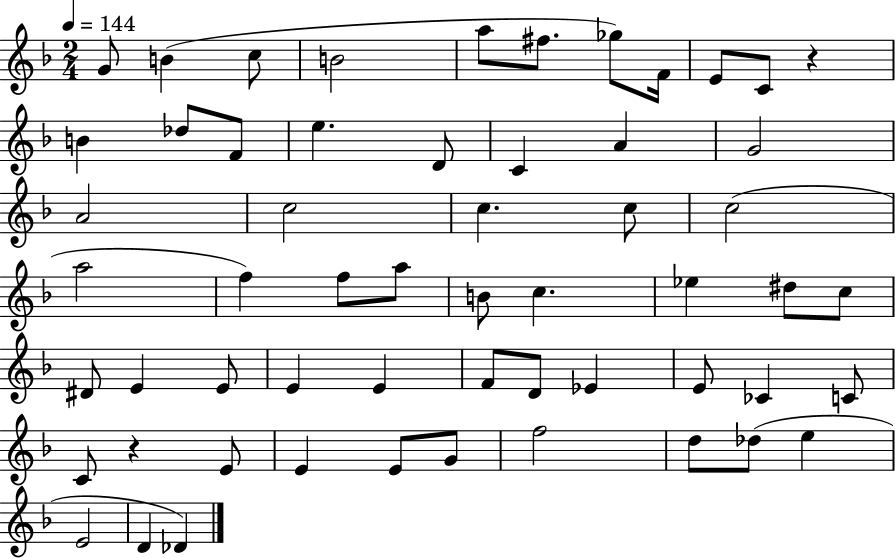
X:1
T:
M:2/4
L:1/8
Q:1/4=144
K:F
G (=B2 c | =B4 | a ^f3/2 _g) =F/2 | E C z2 |
=B2 _d F | e3 D | C2 A2 | G4 |
A4 | c4 | c3 c | (c4 |
a4 | f2) f a | =B c3 | _e2 ^d c |
^D E2 E | E2 E2 | F D _E2 | E _C2 =C |
C z2 E | E2 E G | f4 | d (_d e2 |
E4 | D2 _D2) |]